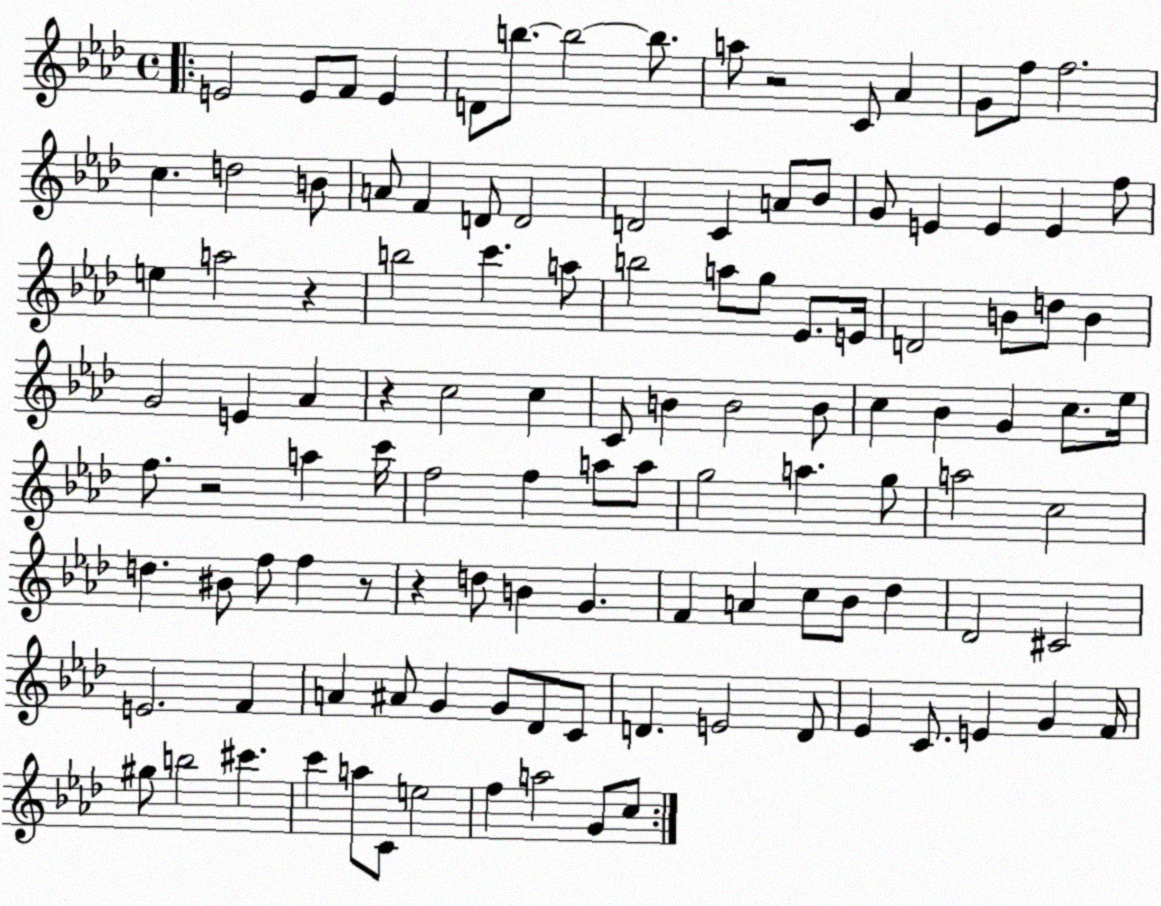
X:1
T:
M:C
L:1/8
K:Ab
|: =E4 =E F =E2 | =D =b3/2- =b4- =b3/2 | =a z4 C _A2 | G f f6 |
c3 =d4 =B | =A F2 =D =D4 | =D4 C2 =A B | G =E2 =E2 =E2 f |
=e2 =a4 z2 | =b4 c'3 =a | =b4 =a g E3/2 =E/2 | =D4 =B =d =B2 |
G4 =E2 A2 | z2 c4 c2 | C =B2 =B4 =B | c2 B2 G2 c3/2 e/2 |
f3/2 z4 =a2 c'/2 | f4 f2 =a =a | g4 =a3 g | =a4 c4 |
=d3 ^B f f2 z | z2 =d =B2 G3 | F2 =A2 c B d2 | D4 ^C4 |
=E6 F2 | =A2 ^A G2 G D C | =D3 =E4 =D | E2 C3/2 =E2 G2 F/2 |
^g =b4 ^c'3 | c'2 =a C =e4 | f2 =a4 G c :|